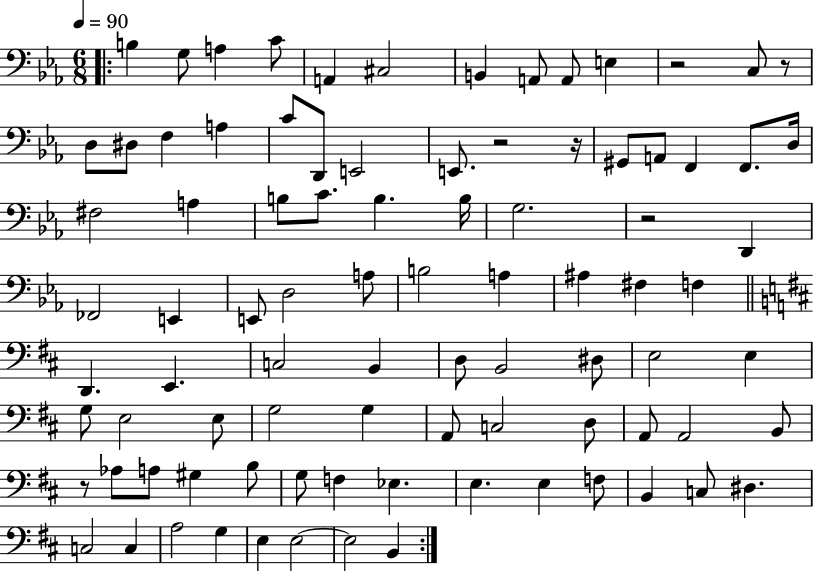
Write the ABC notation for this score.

X:1
T:
M:6/8
L:1/8
Q:1/4=90
K:Eb clef=bass
|: =B,2 G, =A,2 C | =A,,2 ^C,4 | =B,,2 =A,, =A,, =E,2 | z4 C, z |
D, ^D, F,2 =A,2 | C D,, =E,,4 | =E,,3/2 z4 z/2 | ^G,, =A,, F,,2 F,,3/2 D,/2 |
^F,4 =A,2 | =B, C3/2 =B,3 =B,/2 | G,6 | z4 D,,2 |
_F,,4 =E,,2 | =E,, D,4 =A, | =B,4 =A,2 | ^A,2 ^F,2 =F,2 ||
K:D clef=bass
D,,3 E,,3 | =C,4 B,,2 | D, B,,4 ^D, | E,4 E,2 |
G, E,4 E, | G,4 G,2 | A,, =C,4 D, | A,, A,,4 B,, |
z _A, =A, ^G,2 B, | G, =F,2 _E,3 | E,3 E,2 =F, | B,,2 =C, ^D,3 |
=C,4 =C,2 | A,4 G,2 | E,2 E,4- | E,4 B,,2 :|